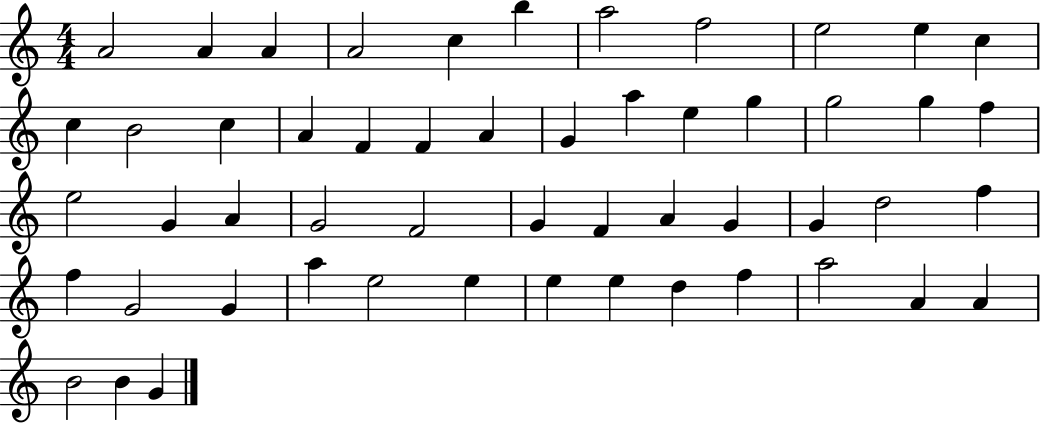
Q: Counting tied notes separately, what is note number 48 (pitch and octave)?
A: A5